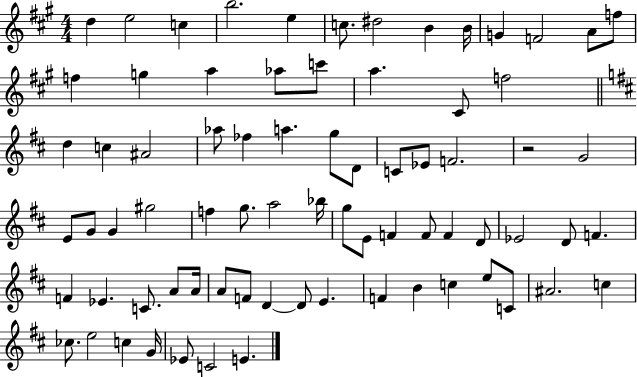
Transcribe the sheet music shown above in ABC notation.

X:1
T:
M:4/4
L:1/8
K:A
d2 e4 =c2 | b6 e2 | =c3/2 ^d4 B2 B/2 | =G2 =F4 A =f |
=f2 =g2 a2 _a =c' | a3 C =f4 ||
K:Bm
d2 =c2 ^A4 | _a _f2 =a3 g D | =C _E =F6 | z4 G4 |
E G G2 ^g4 | =f2 g3/2 a4 _b/2 | g E =F2 =F =F2 D | _E4 D =F3 |
=F2 _E3 =C3/2 A A/2 | A =F D2- D E3 | =F2 B2 =c2 e =C | ^A6 =c2 |
_c3/2 e4 =c2 G/2 | _E =C4 =E3 |]